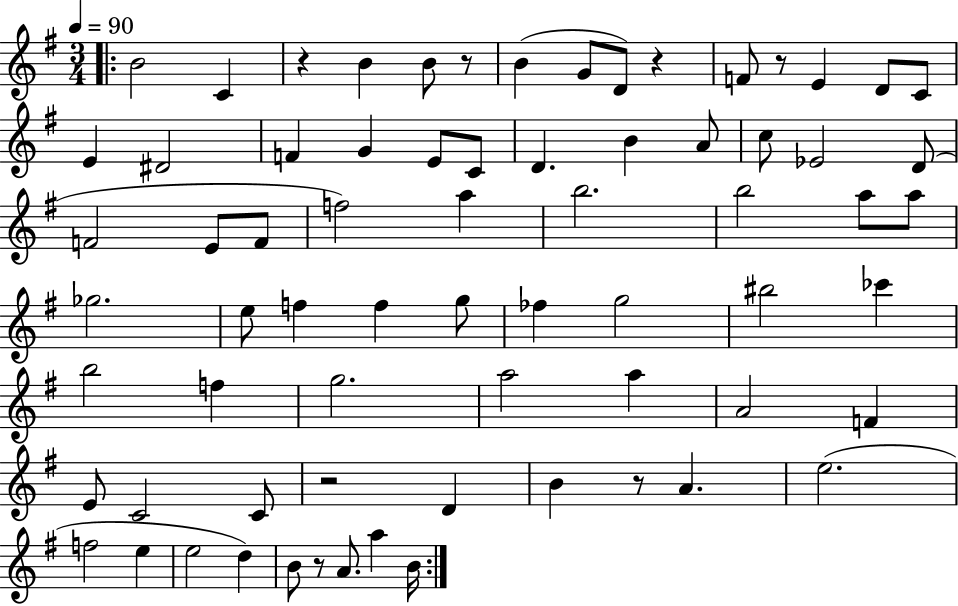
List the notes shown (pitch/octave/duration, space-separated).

B4/h C4/q R/q B4/q B4/e R/e B4/q G4/e D4/e R/q F4/e R/e E4/q D4/e C4/e E4/q D#4/h F4/q G4/q E4/e C4/e D4/q. B4/q A4/e C5/e Eb4/h D4/e F4/h E4/e F4/e F5/h A5/q B5/h. B5/h A5/e A5/e Gb5/h. E5/e F5/q F5/q G5/e Fb5/q G5/h B#5/h Cb6/q B5/h F5/q G5/h. A5/h A5/q A4/h F4/q E4/e C4/h C4/e R/h D4/q B4/q R/e A4/q. E5/h. F5/h E5/q E5/h D5/q B4/e R/e A4/e. A5/q B4/s